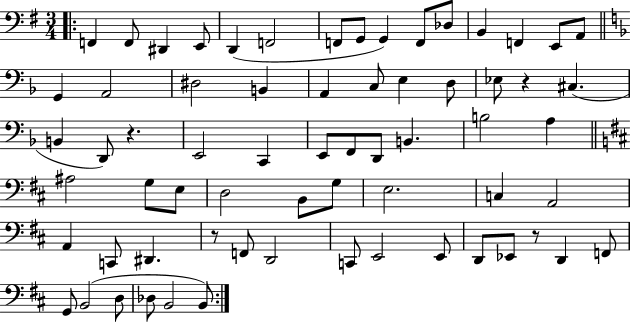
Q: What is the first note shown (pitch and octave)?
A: F2